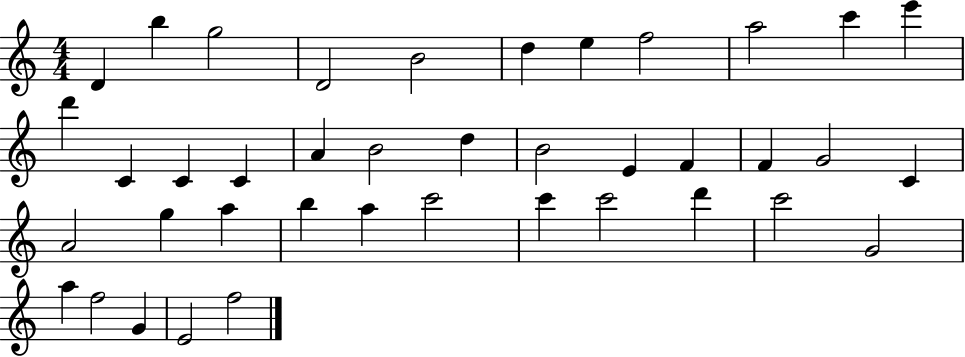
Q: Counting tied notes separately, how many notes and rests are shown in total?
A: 40